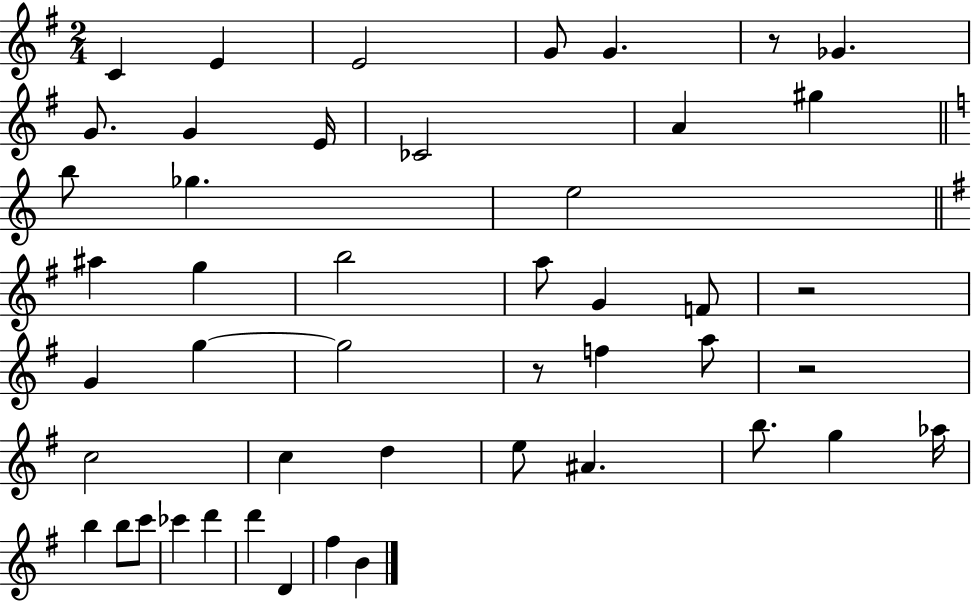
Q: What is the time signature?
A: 2/4